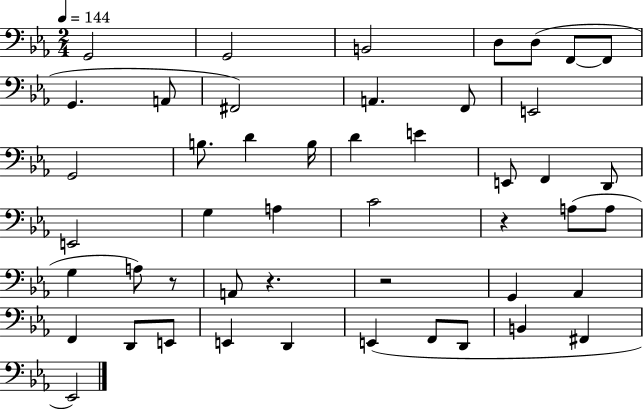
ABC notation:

X:1
T:
M:2/4
L:1/8
Q:1/4=144
K:Eb clef=bass
G,,4 | G,,4 | =B,,4 | D, (D, F,,- F,, |
G,,3 =A,, | ^F,,4) | =A,,3 F,, | =E,,4 |
G,,4 | =B,3/2 D2 =B,/2 | D2 =E2 | =E,, F,,2 D,, |
=E,,4 | G,2 =A,2 | C4 | z2 (=A, =A, |
G,2 =A,) z | =A,, z3 | z4 | G,,2 A,,2 |
F,,2 D,, =E,, | =E,,2 D,,2 | (=E,,2 F,, D,, | =B,,2 ^F,,2 |
E,,4) |]